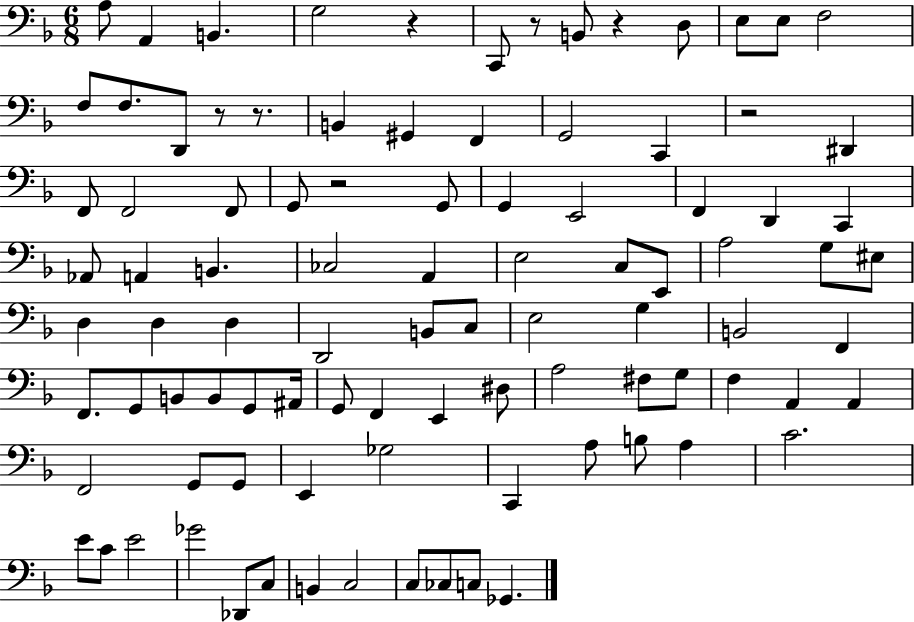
X:1
T:
M:6/8
L:1/8
K:F clef=bass
A, A,,2 =B,,3 | G,4 z2 | C,, z =B,, z2 D, | E, E, F,4 |
F, F,3/2 D,, z z3/2 | =B,,2 ^G,,2 F,,2 | G,,4 C,,2 | z4 ^D,,2 |
F,, F,,4 F,, | G,, z4 G,, | G,,2 E,,4 | F,,2 D,,2 C,,2 |
_A,, =A,,2 =B,,3 | _C,4 A,,2 | E,4 C, E,, | A,4 G, ^E, |
D,2 D,2 D,2 | D,,4 =B,, C, | E,4 G,2 | =B,,4 F,,2 |
F,,3/2 G,, =B,, =B,, G,, ^A,,/2 | G,, F,,2 E,,2 ^D, | A,4 ^F, G, | F,2 A,,2 A,,2 |
F,,4 G,, G,, | E,,2 _G,4 | C,,2 A, =B, A,2 | C6 |
E C E4 | _G4 _D,, C, | =B,,2 C,4 | C, _C, =C, _G,,3 |]